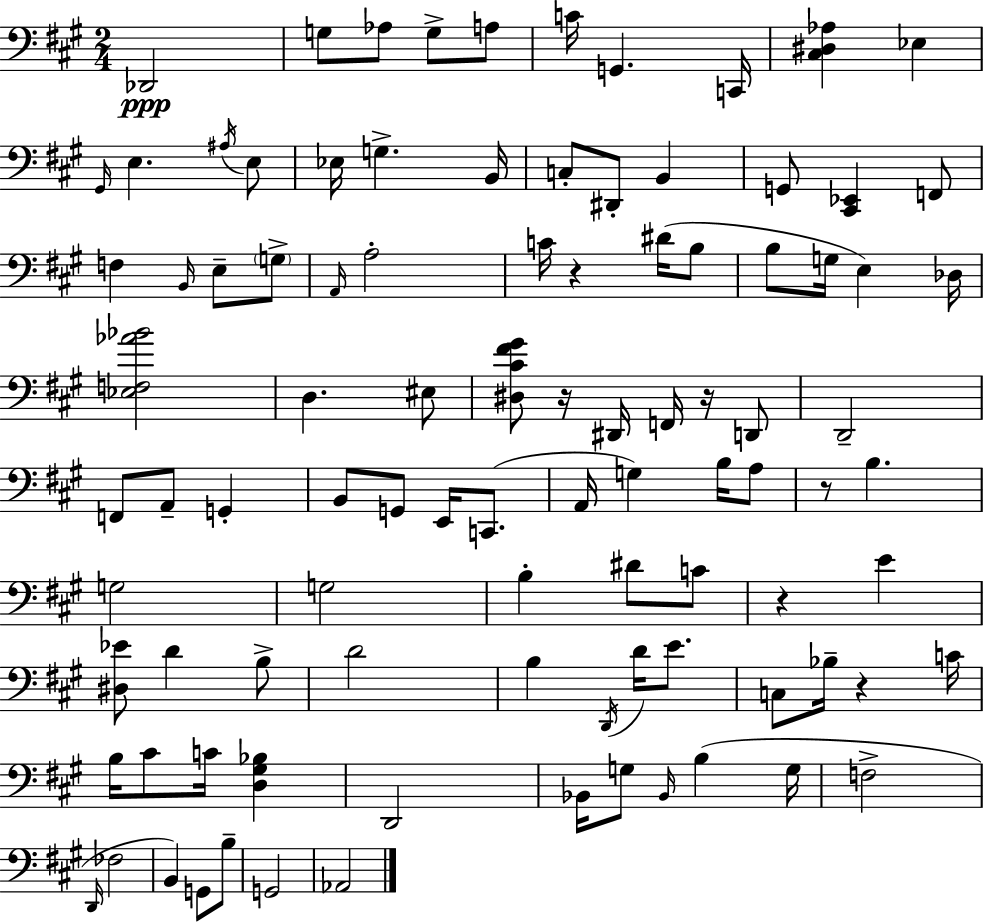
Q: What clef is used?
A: bass